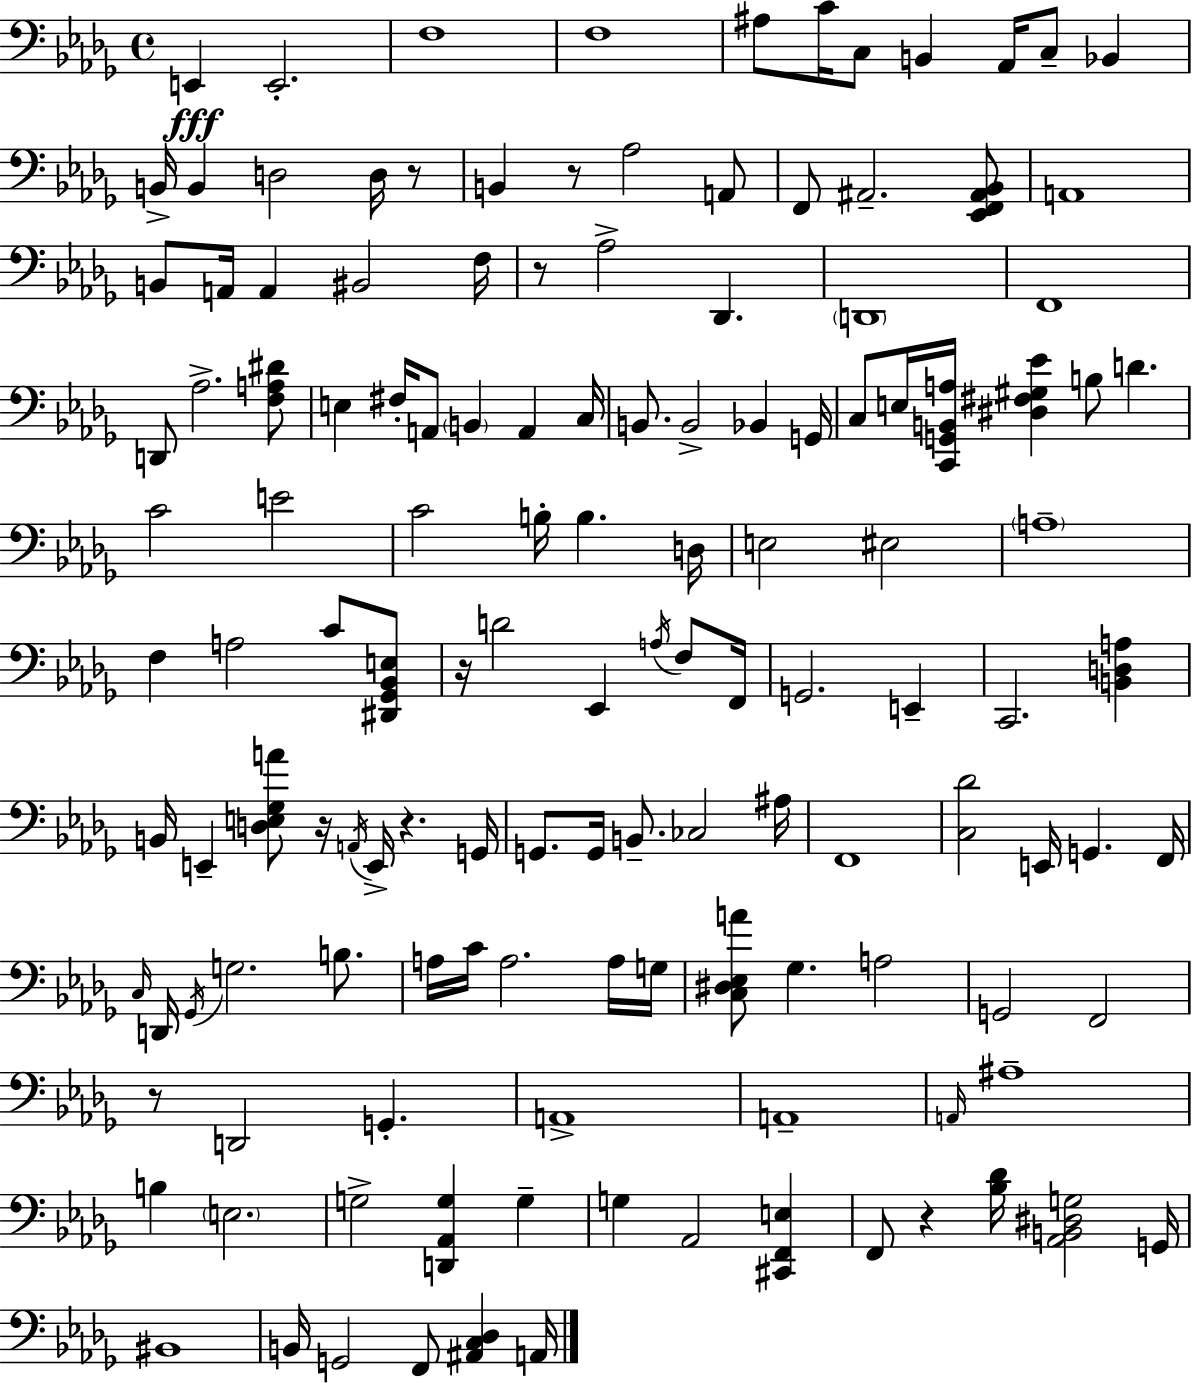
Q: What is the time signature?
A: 4/4